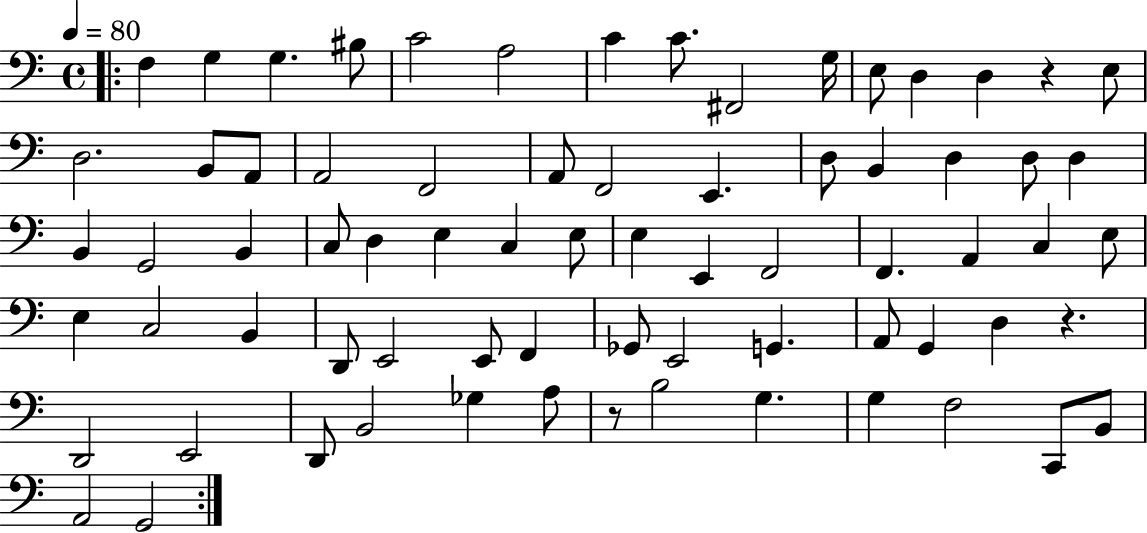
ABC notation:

X:1
T:
M:C
L:1/8
Q:1/4=80
K:C clef=bass
|: F,2 G,2 G,3 ^B, | C4 A,4 | C2 C3/2 ^F,,4 G,/2 | E, D,2 D,2 z2 E, |
D,6 B,, A,, | A,,4 F,,4 | A,, F,,4 E,,3 | D, B,,2 D,2 D, D,2 |
B,,2 G,,4 B,,2 | C, D,2 E,2 C,2 E, | E,2 E,,2 F,,4 | F,,3 A,,2 C,2 E, |
E,2 C,4 B,,2 | D,, E,,4 E,, F,,2 | _G,, E,,4 =G,,3 | A,, G,,2 D,2 z3 |
D,,4 E,,4 | D,, B,,4 _G,2 A, | z B,4 G,3 | G,2 F,4 C,, B,, |
A,,4 G,,4 :|